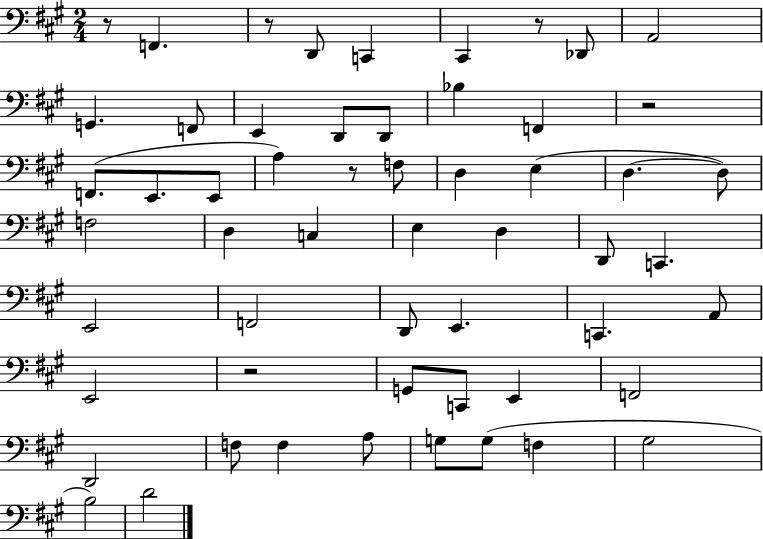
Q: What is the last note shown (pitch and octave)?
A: D4